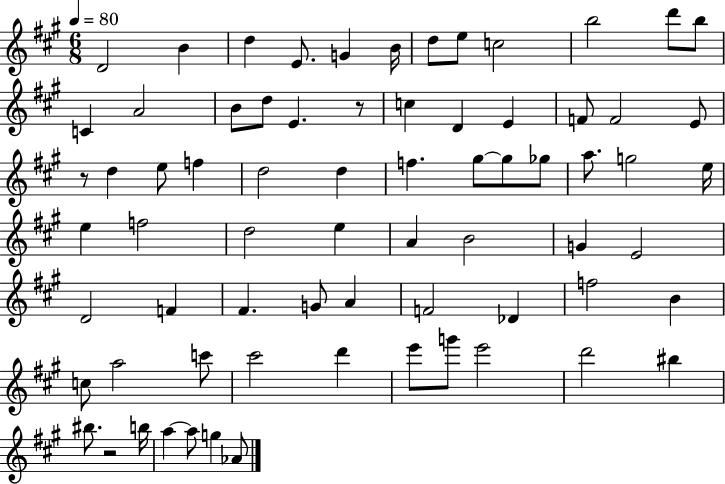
D4/h B4/q D5/q E4/e. G4/q B4/s D5/e E5/e C5/h B5/h D6/e B5/e C4/q A4/h B4/e D5/e E4/q. R/e C5/q D4/q E4/q F4/e F4/h E4/e R/e D5/q E5/e F5/q D5/h D5/q F5/q. G#5/e G#5/e Gb5/e A5/e. G5/h E5/s E5/q F5/h D5/h E5/q A4/q B4/h G4/q E4/h D4/h F4/q F#4/q. G4/e A4/q F4/h Db4/q F5/h B4/q C5/e A5/h C6/e C#6/h D6/q E6/e G6/e E6/h D6/h B#5/q B#5/e. R/h B5/s A5/q A5/e G5/q Ab4/e